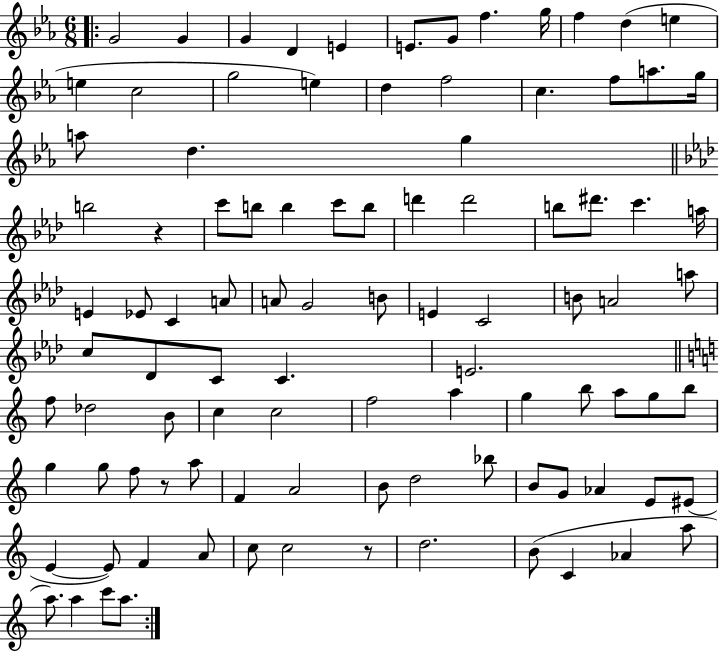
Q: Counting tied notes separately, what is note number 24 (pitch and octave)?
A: D5